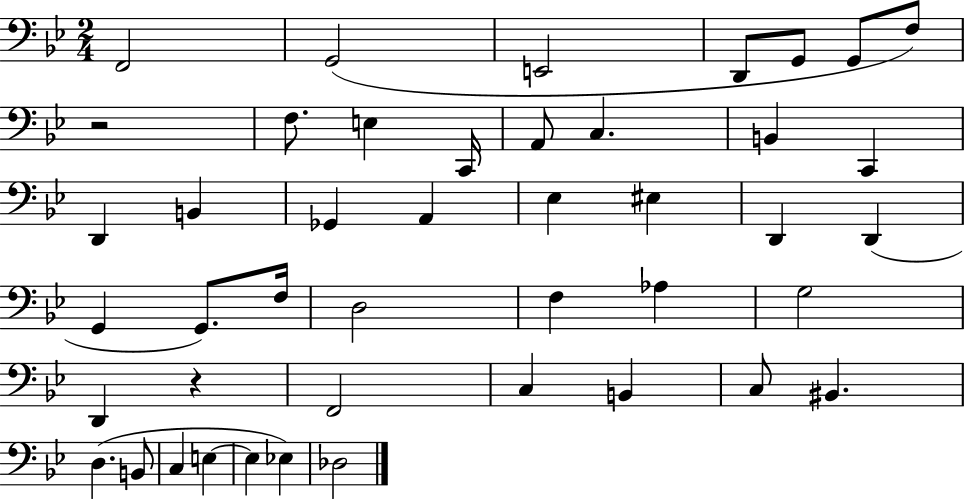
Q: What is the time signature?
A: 2/4